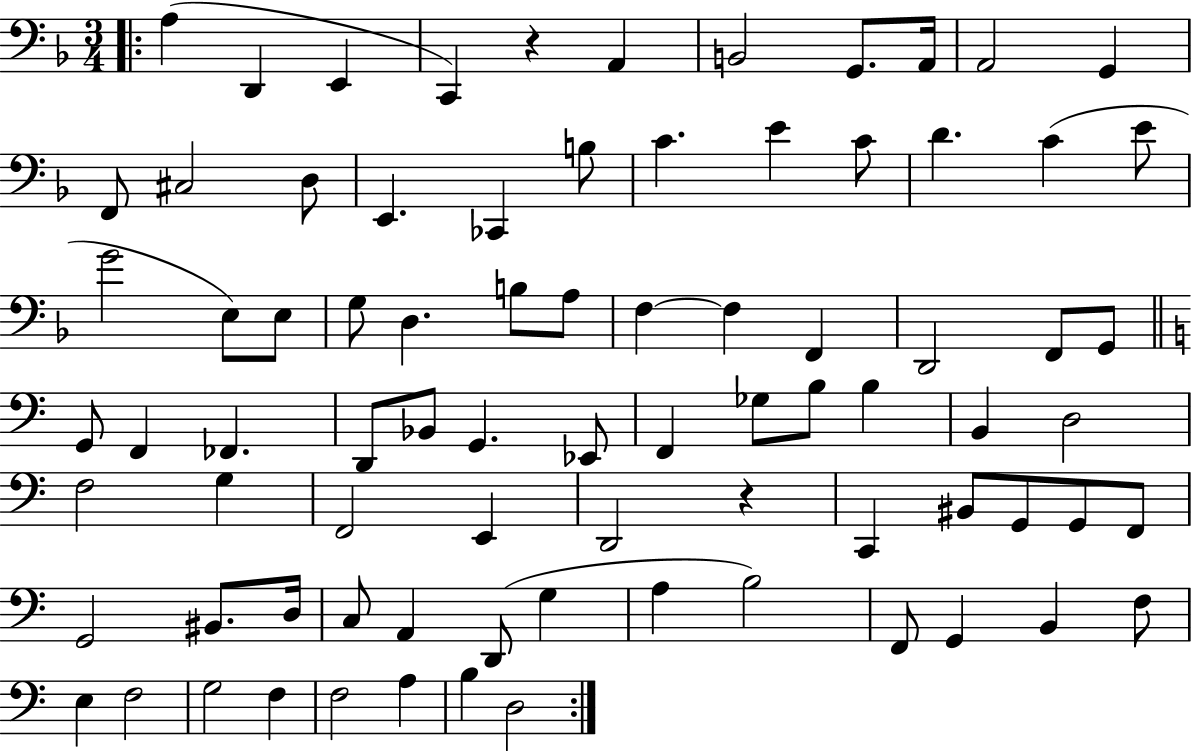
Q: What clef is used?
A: bass